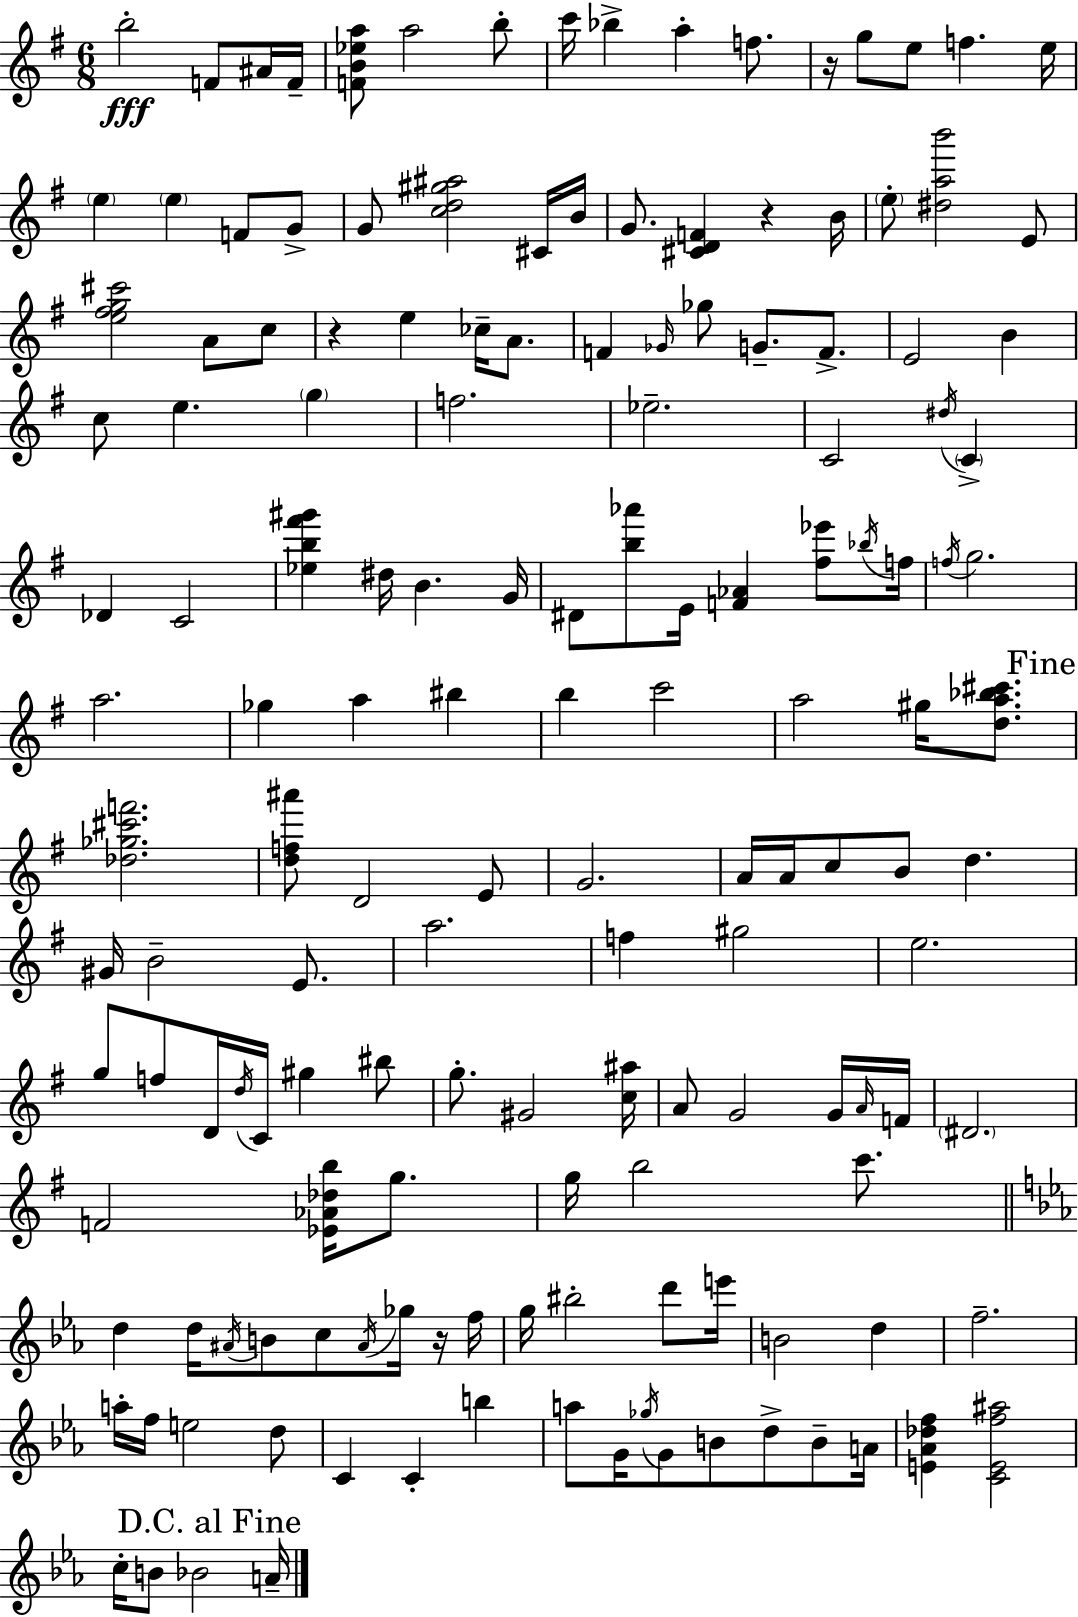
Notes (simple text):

B5/h F4/e A#4/s F4/s [F4,B4,Eb5,A5]/e A5/h B5/e C6/s Bb5/q A5/q F5/e. R/s G5/e E5/e F5/q. E5/s E5/q E5/q F4/e G4/e G4/e [C5,D5,G#5,A#5]/h C#4/s B4/s G4/e. [C#4,D4,F4]/q R/q B4/s E5/e [D#5,A5,B6]/h E4/e [E5,F#5,G5,C#6]/h A4/e C5/e R/q E5/q Cb5/s A4/e. F4/q {Gb4/s} Gb5/e G4/e. F4/e. E4/h B4/q C5/e E5/q. G5/q F5/h. Eb5/h. C4/h {D#5/s} C4/q Db4/q C4/h [Eb5,B5,F#6,G#6]/q D#5/s B4/q. G4/s D#4/e [B5,Ab6]/e E4/s [F4,Ab4]/q [F#5,Eb6]/e {Bb5/s} F5/s {F5/s} G5/h. A5/h. Gb5/q A5/q B#5/q B5/q C6/h A5/h G#5/s [D5,A5,Bb5,C#6]/e. [Db5,Gb5,C#6,F6]/h. [D5,F5,A#6]/e D4/h E4/e G4/h. A4/s A4/s C5/e B4/e D5/q. G#4/s B4/h E4/e. A5/h. F5/q G#5/h E5/h. G5/e F5/e D4/s {D5/s} C4/s G#5/q B#5/e G5/e. G#4/h [C5,A#5]/s A4/e G4/h G4/s {A4/s} F4/s D#4/h. F4/h [Eb4,Ab4,Db5,B5]/s G5/e. G5/s B5/h C6/e. D5/q D5/s {A#4/s} B4/e C5/e {A#4/s} Gb5/s R/s F5/s G5/s B#5/h D6/e E6/s B4/h D5/q F5/h. A5/s F5/s E5/h D5/e C4/q C4/q B5/q A5/e G4/s {Gb5/s} G4/e B4/e D5/e B4/e A4/s [E4,Ab4,Db5,F5]/q [C4,E4,F5,A#5]/h C5/s B4/e Bb4/h A4/s